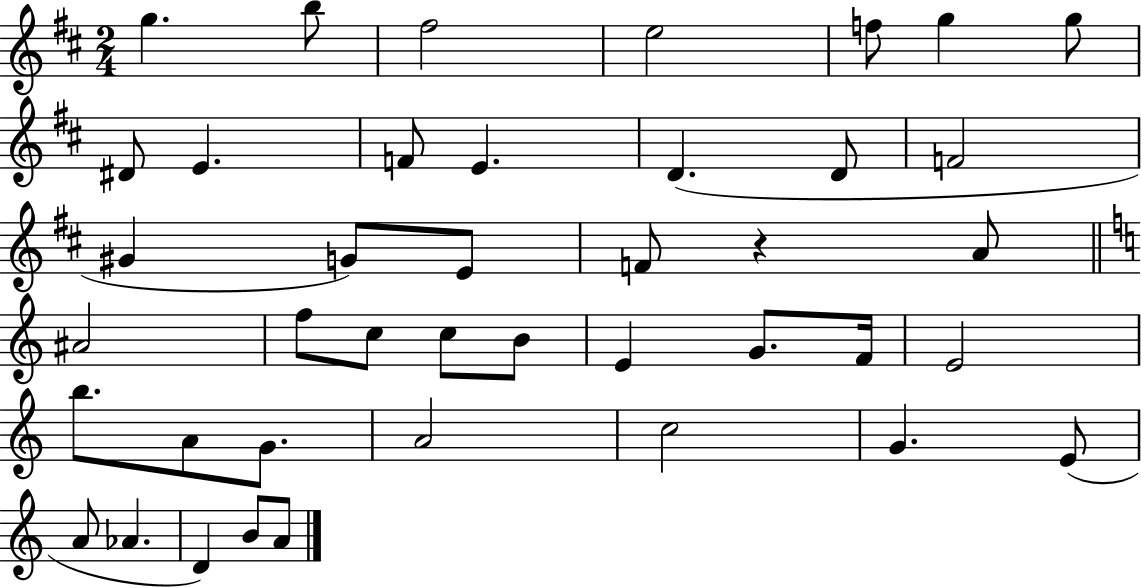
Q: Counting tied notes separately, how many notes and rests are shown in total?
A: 41